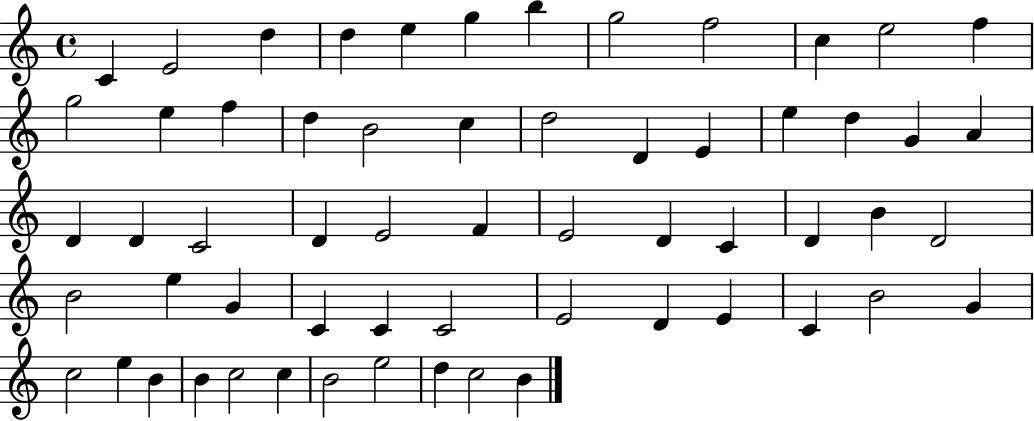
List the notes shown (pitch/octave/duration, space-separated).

C4/q E4/h D5/q D5/q E5/q G5/q B5/q G5/h F5/h C5/q E5/h F5/q G5/h E5/q F5/q D5/q B4/h C5/q D5/h D4/q E4/q E5/q D5/q G4/q A4/q D4/q D4/q C4/h D4/q E4/h F4/q E4/h D4/q C4/q D4/q B4/q D4/h B4/h E5/q G4/q C4/q C4/q C4/h E4/h D4/q E4/q C4/q B4/h G4/q C5/h E5/q B4/q B4/q C5/h C5/q B4/h E5/h D5/q C5/h B4/q